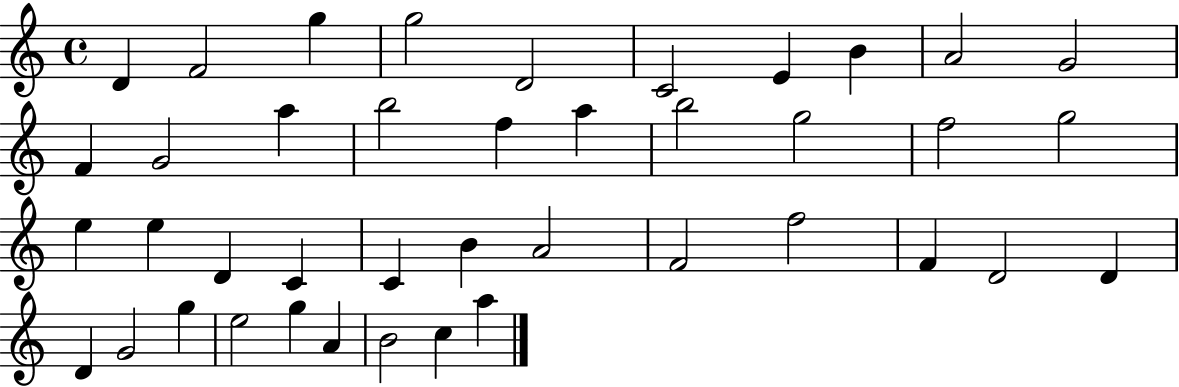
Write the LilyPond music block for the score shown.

{
  \clef treble
  \time 4/4
  \defaultTimeSignature
  \key c \major
  d'4 f'2 g''4 | g''2 d'2 | c'2 e'4 b'4 | a'2 g'2 | \break f'4 g'2 a''4 | b''2 f''4 a''4 | b''2 g''2 | f''2 g''2 | \break e''4 e''4 d'4 c'4 | c'4 b'4 a'2 | f'2 f''2 | f'4 d'2 d'4 | \break d'4 g'2 g''4 | e''2 g''4 a'4 | b'2 c''4 a''4 | \bar "|."
}